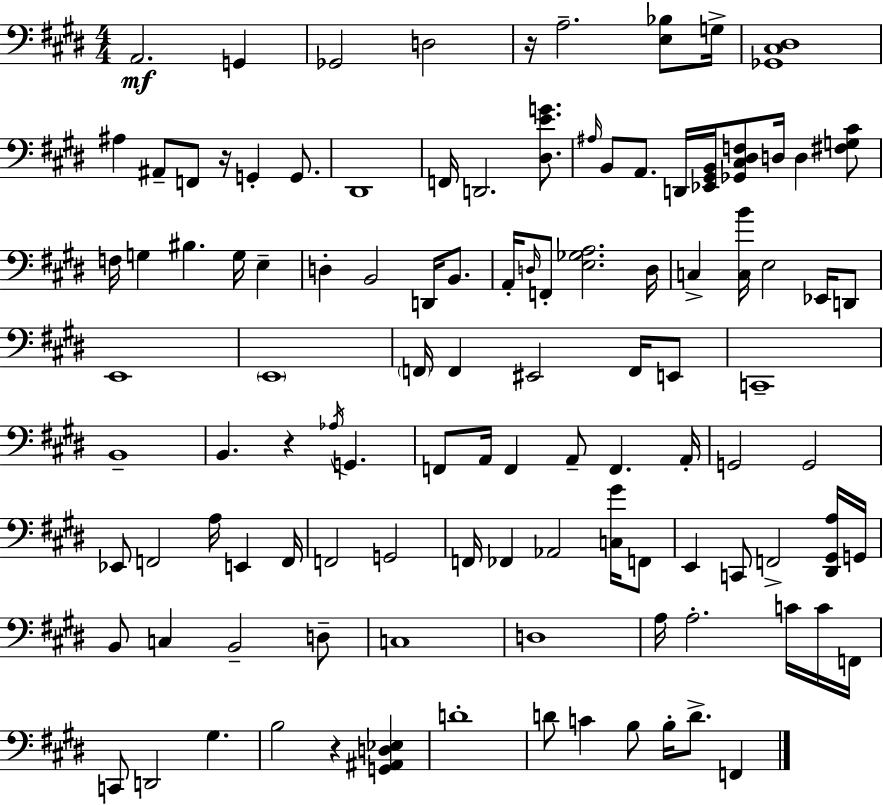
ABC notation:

X:1
T:
M:4/4
L:1/8
K:E clef=bass
!mf!A,,6 =G,,2 | _G,,4 =D,4 | z/2 !tenuto!A,6 [E,_B,] !accent!=G,/2 | [_G,,C,D,]8 |
^A,2 !tenuto!^A,, =F,, z/2 .=G,,2 =G,,3/2 | D,,8 | =F,,/2 =D,,6 [^D,E=G]3/2 | {^A,/2} B,, =A,,3/2 =D,,/2 [_E,,G,,B,,]/2 [_G,,C,^D,=F,] =D,/2 =D,2 [^F,=G,C] |
=F,/2 =G,2 ^B,3 =G,/2 !tenuto!E,2 | .=D,2 B,,4 =D,,/2 B,,3/2 | .A,,/2 {=D,/2} .=F,, [E,_G,A,]6 =D,/2 | !accent!=C,2 [=C,B]/2 E,4 _E,,/2 =D,, |
E,,8 | E,,8 | =F,,/2 =F,,2 ^E,,4 =F,,/2 =E,, | !tenuto!=C,,8 |
!tenuto!B,,8 | B,,3 z2 {/_A,/2} =G,,3 | =F,, A,,/2 =F,,2 !tenuto!A,, =F,,3 .A,,/2 | =G,,4 =G,,4 |
_E,, =F,,4 A,/2 =E,,2 =F,,/2 | =F,,4 =G,,4 | =F,,/2 _F,,2 _A,,4 [=C,G]/2 =F,, | E,,2 =C,, !accent!=F,,4 [D,,G,,A,]/2 =G,,/2 |
B,, =C,2 !tenuto!B,,4 !tenuto!=D, | =C,8 | =D,8 | A,/2 .A,6 =C/2 =C/2 =F,,/2 |
=C,, =D,,4 G,3 | B,4 z2 [=G,,^A,,=D,_E,]2 | .=D8 | =D =C2 B, .B,/2 !accent!=D3/2 =F,,2 |]